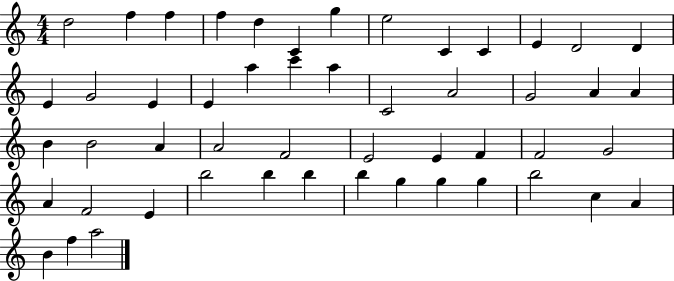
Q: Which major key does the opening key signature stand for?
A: C major